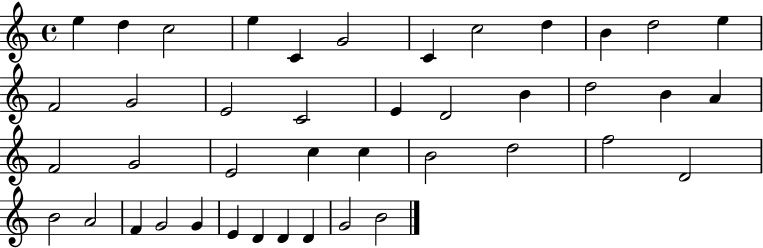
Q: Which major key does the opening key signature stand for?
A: C major